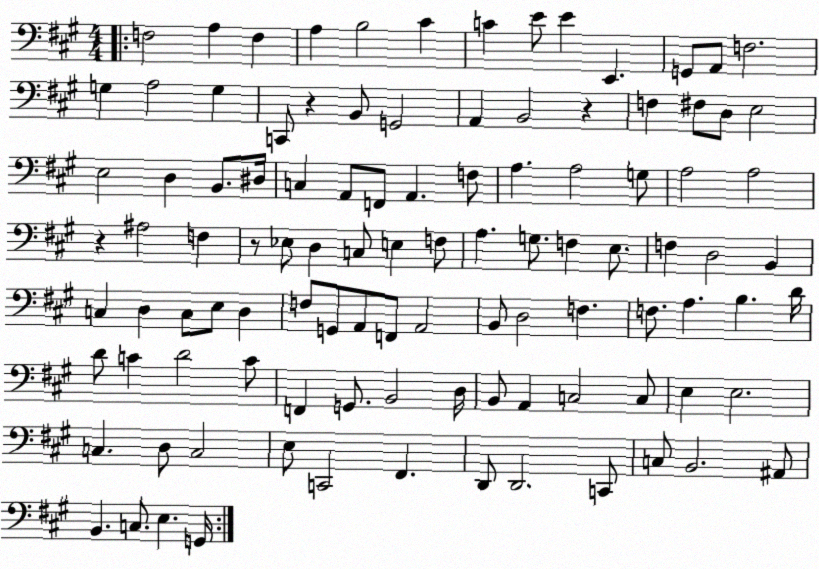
X:1
T:
M:4/4
L:1/8
K:A clef=bass
|: =F,4 A,2 =F,2 | A,2 B,4 C2 | =C2 E E2 E,,3 | =G,, A,, =F,6 |
=G,2 A,4 =G,2 | =C,, z2 B,, =G,,4 | A,,2 B,,4 z2 | =F,2 ^F, D, E,4 |
E,4 D,2 B,,3/2 ^D,/2 | =C,2 A,, =F,, A,,3 =F, | A,3 A,4 =G, | A,4 A,4 |
z2 ^A,4 =F,2 | z _E, D,2 =C, =E,2 =F, | A,3 =G,3/2 =F,2 E,3/2 | =F,2 D,4 B,,2 |
=C,2 D,2 =C, E, D,2 | =F, =G,, A,, =F,, A,,4 | B,, D,4 =F,3 | =F,3/2 A,3 B,3 D/2 |
D =C2 D4 =C | =F,,2 =G,,3/2 B,,4 D,/2 | B,, A,,2 =C,4 =C, | E,2 E,6 |
=C,3 D, =C,4 | E, =C,,4 F,,3 | D,, D,,6 =C,, | =C, B,,6 ^A,, |
B,,3 =C,3/2 E,3 =G,,/2 :|